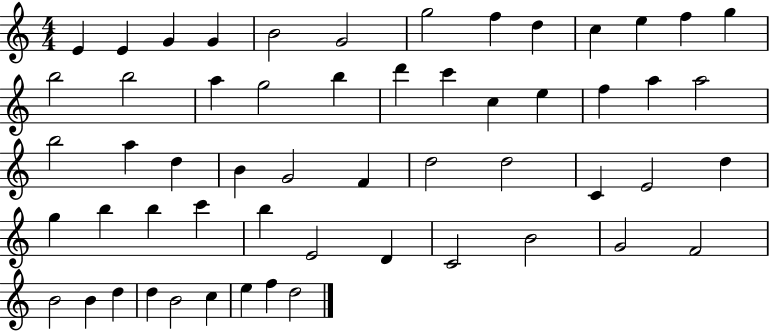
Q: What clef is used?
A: treble